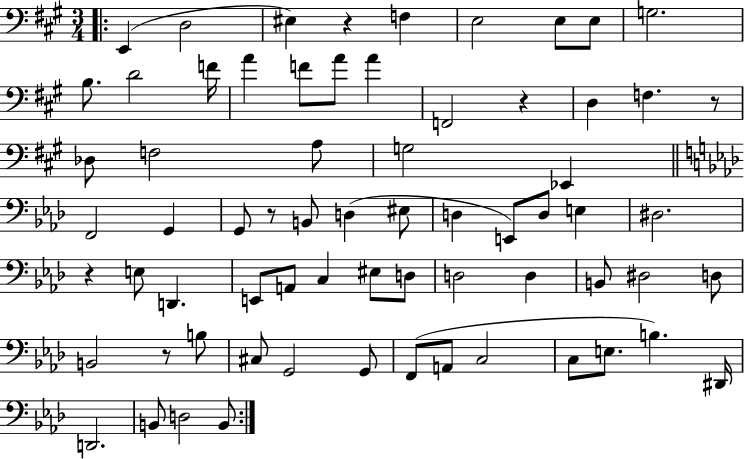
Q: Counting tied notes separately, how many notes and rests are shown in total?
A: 68